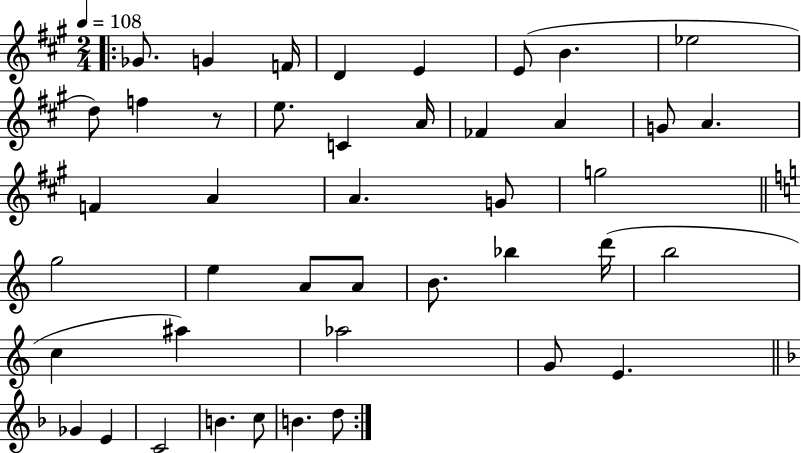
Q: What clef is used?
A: treble